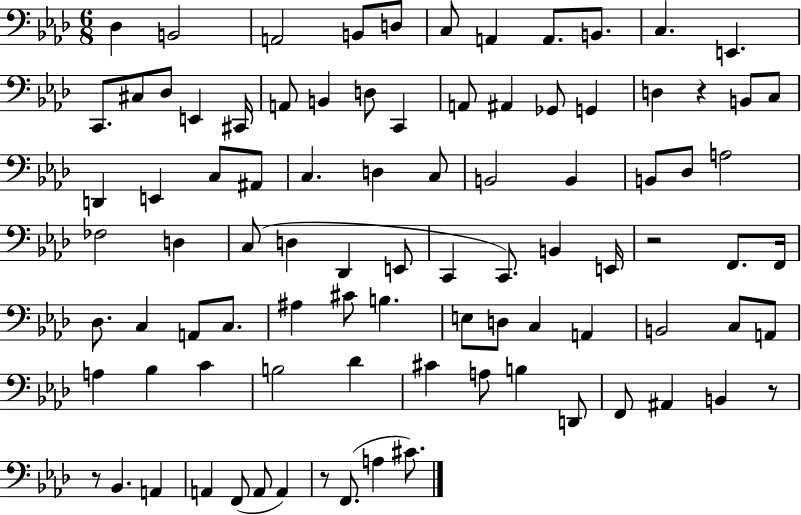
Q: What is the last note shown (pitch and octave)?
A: C#4